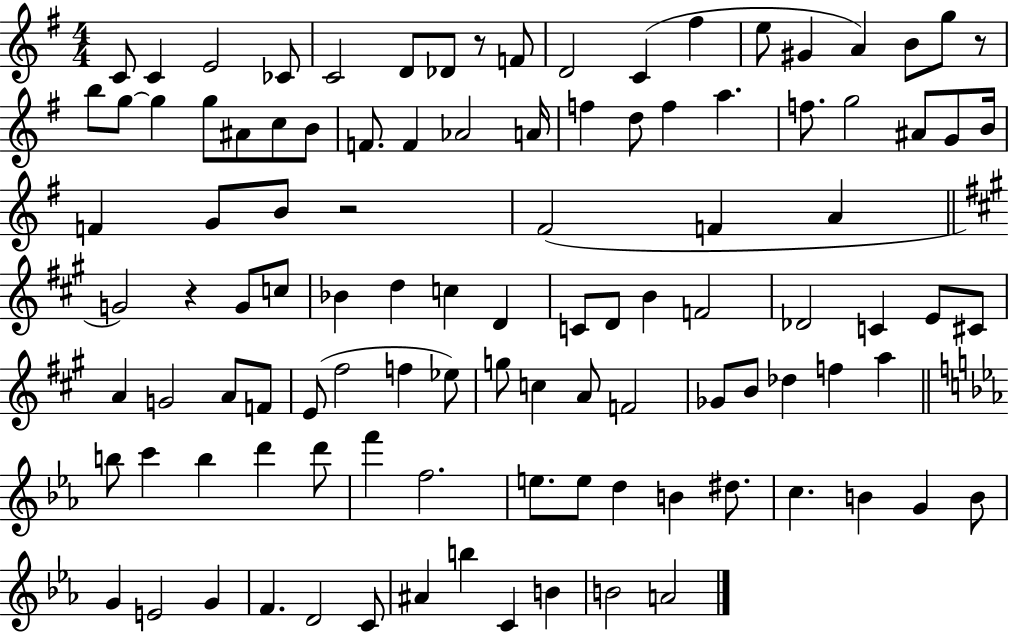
X:1
T:
M:4/4
L:1/8
K:G
C C2 E4 _C | C4 D _D z =F | D4 (C2 f2 | e ^G2 A2) B =g z |
b g- g2 g ^A c B | =F3/2 =F2 _A4 =A/2 | =f2 d =f2 a3 | =f3/2 g4 ^A G B/2 |
=F2 G B z4 | (F4 =F2 A2 ||
K:A
=G4) z2 =G =c | _B2 d2 =c2 D2 | =C D B2 =F4 | _D4 =C2 E ^C |
A2 =G4 A =F | (E f4 =f2 _e) | =g =c2 A =F4 | _G B _d2 =f2 a2 ||
K:Cm
=b c'2 =b2 d'2 d' | f'2 f6 | =e3/2 =e d2 =B2 ^d3/2 | c3 =B2 G2 =B |
G2 =E4 G2 | F3 D4 C | ^A2 =b2 C2 =B2 | =B4 =A4 |]